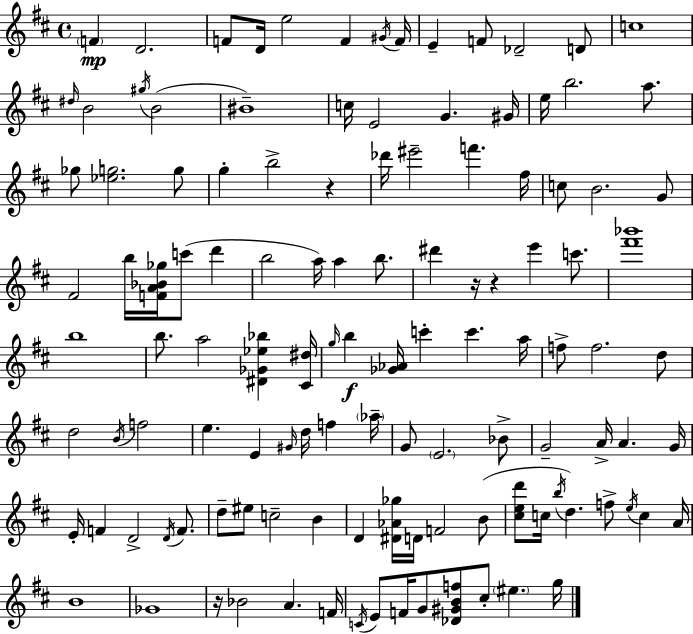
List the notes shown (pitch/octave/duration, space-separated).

F4/q D4/h. F4/e D4/s E5/h F4/q {G#4/s} F4/s E4/q F4/e Db4/h D4/e C5/w {D#5/s} B4/h {G#5/s} B4/h B#4/w C5/s E4/h G4/q. G#4/s E5/s B5/h. A5/e. Gb5/e [Eb5,G5]/h. G5/e G5/q B5/h R/q Db6/s E#6/h F6/q. F#5/s C5/e B4/h. G4/e F#4/h B5/s [F4,A4,Bb4,Gb5]/s C6/e D6/q B5/h A5/s A5/q B5/e. D#6/q R/s R/q E6/q C6/e. [F#6,Bb6]/w B5/w B5/e. A5/h [D#4,Gb4,Eb5,Bb5]/q [C#4,D#5]/s {G5/s} B5/q [Gb4,Ab4]/s C6/q C6/q. A5/s F5/e F5/h. D5/e D5/h {B4/s} F5/h E5/q. E4/q {G#4/s} D5/s F5/q Ab5/s G4/e E4/h. Bb4/e G4/h A4/s A4/q. G4/s E4/s F4/q D4/h {D4/s} F4/e. D5/e E#5/e C5/h B4/q D4/q [D#4,Ab4,Gb5]/s D4/s F4/h B4/e [C#5,E5,D6]/e C5/s {B5/s} D5/q. F5/e {E5/s} C5/q A4/s B4/w Gb4/w R/s Bb4/h A4/q. F4/s {C4/s} E4/e F4/s G4/e [Db4,G#4,B4,F5]/e C#5/e E#5/q. G5/s